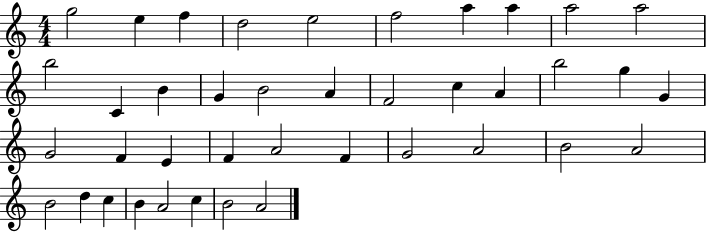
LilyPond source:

{
  \clef treble
  \numericTimeSignature
  \time 4/4
  \key c \major
  g''2 e''4 f''4 | d''2 e''2 | f''2 a''4 a''4 | a''2 a''2 | \break b''2 c'4 b'4 | g'4 b'2 a'4 | f'2 c''4 a'4 | b''2 g''4 g'4 | \break g'2 f'4 e'4 | f'4 a'2 f'4 | g'2 a'2 | b'2 a'2 | \break b'2 d''4 c''4 | b'4 a'2 c''4 | b'2 a'2 | \bar "|."
}